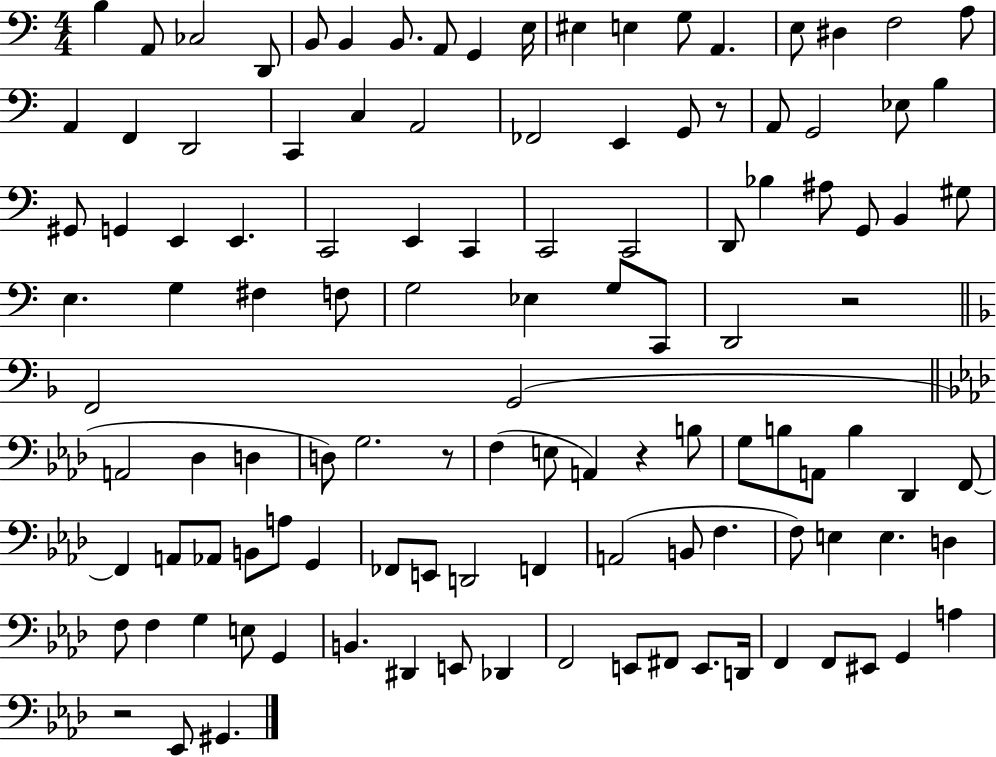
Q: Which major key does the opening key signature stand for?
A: C major